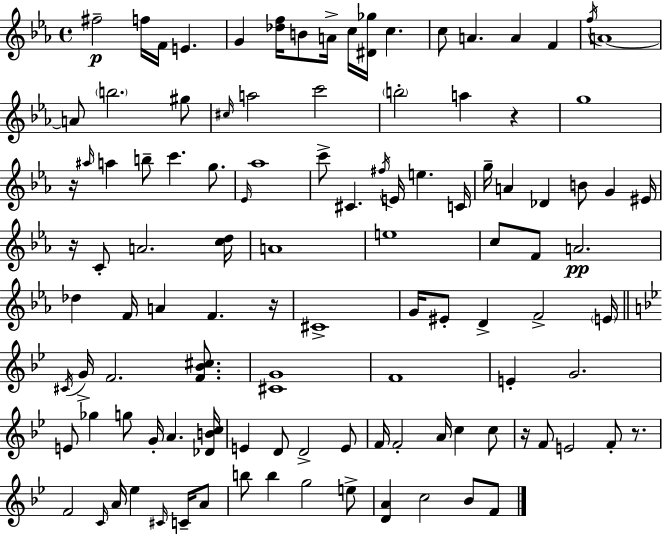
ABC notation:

X:1
T:
M:C
L:1/8
K:Cm
!p!!tenuto!^f4 =f/2 =F/2 =E3 | G2 [_df]/2 =B !accent!=A/2 c/2 [^D_g]/2 c3 | c =A3 =A2 F2 | {/f/2} =A8- |
=A =b6 ^g | {^c/2} =a4 =c'4 | .=b4 =a2 z2 | g8 |
z/2 {^a/2} =a2 !tenuto!=b c'3 g3/2 | {E/2} a8 | !accent!c' ^C3 {/^f/2} =E/2 =e3 =C/2 | !tenuto!g/2 =A2 _D2 =B G2 ^E/2 |
z/2 .C =A6 [cd]/2 | =A8 | =e8 | c F !pp!=A6 |
_d2 F/2 =A2 F3 z/2 | !accent!^C8 | G/2 .^E !accent!D2 !accent!F4 =E/2 ||
K:Bb
{/^C/2} !accent!G/2 F6 [FB^c]3/2 | [^CG]8 | F8 | .=E2 G6 |
=E _g2 =g .=G/2 A3 [_D=Bc]/2 | =E2 D !accent!D4 =E | F/2 .F4 A/2 c2 c | z/2 F =E4 .F z3/2 |
F4 {C/2} A/2 e2 {^C/2} !tenuto!=C/2 A | =b =b2 g4 !accent!=e | [DA]2 c4 B F |]